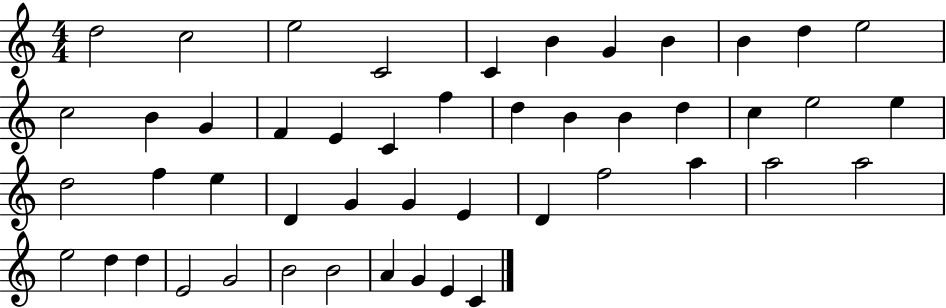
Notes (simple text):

D5/h C5/h E5/h C4/h C4/q B4/q G4/q B4/q B4/q D5/q E5/h C5/h B4/q G4/q F4/q E4/q C4/q F5/q D5/q B4/q B4/q D5/q C5/q E5/h E5/q D5/h F5/q E5/q D4/q G4/q G4/q E4/q D4/q F5/h A5/q A5/h A5/h E5/h D5/q D5/q E4/h G4/h B4/h B4/h A4/q G4/q E4/q C4/q